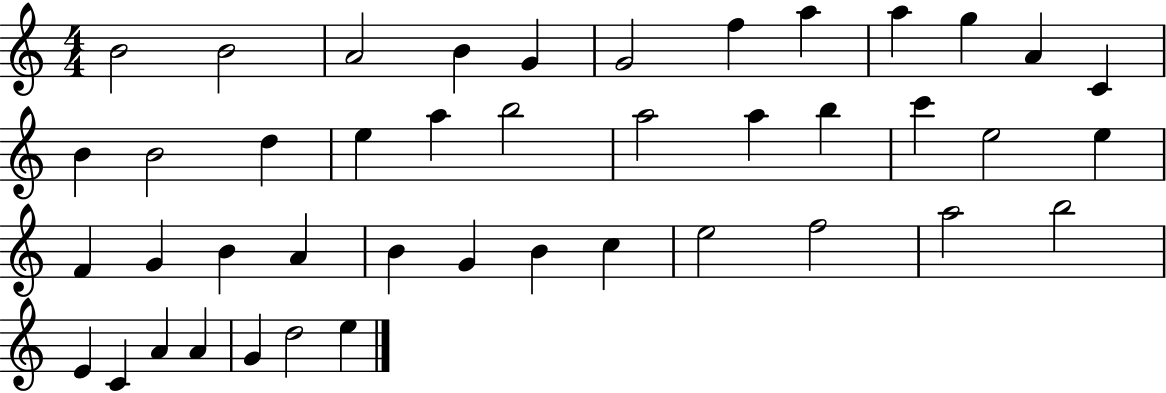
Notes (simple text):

B4/h B4/h A4/h B4/q G4/q G4/h F5/q A5/q A5/q G5/q A4/q C4/q B4/q B4/h D5/q E5/q A5/q B5/h A5/h A5/q B5/q C6/q E5/h E5/q F4/q G4/q B4/q A4/q B4/q G4/q B4/q C5/q E5/h F5/h A5/h B5/h E4/q C4/q A4/q A4/q G4/q D5/h E5/q